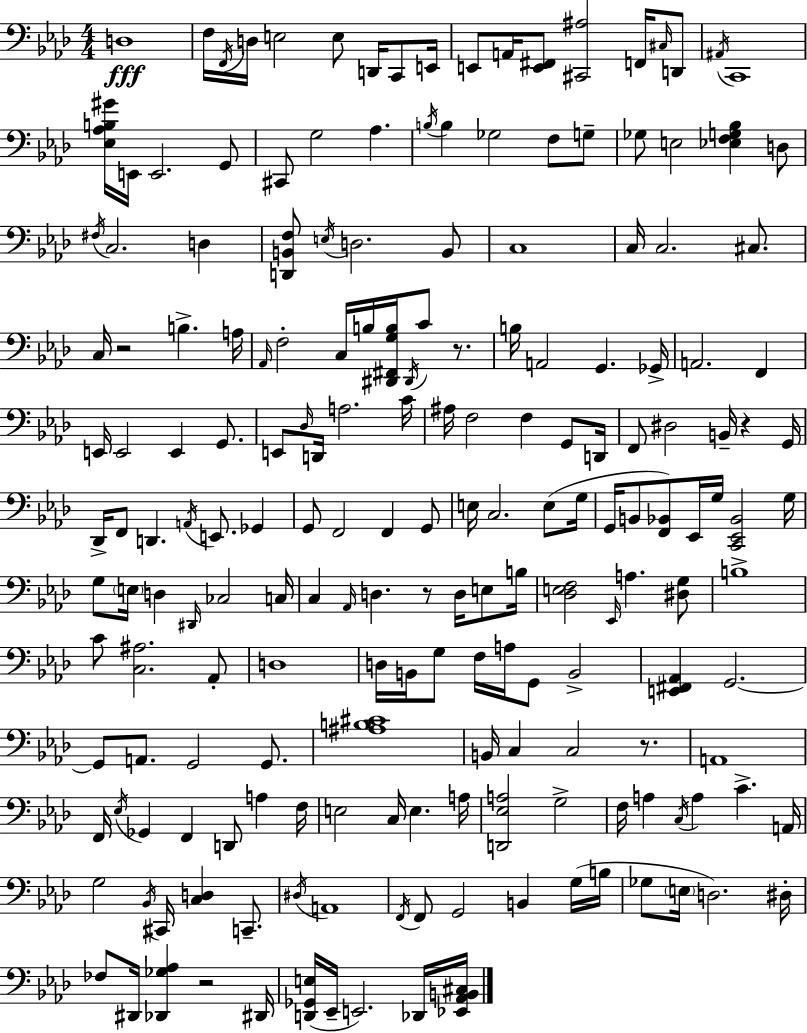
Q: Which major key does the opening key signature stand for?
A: Ab major